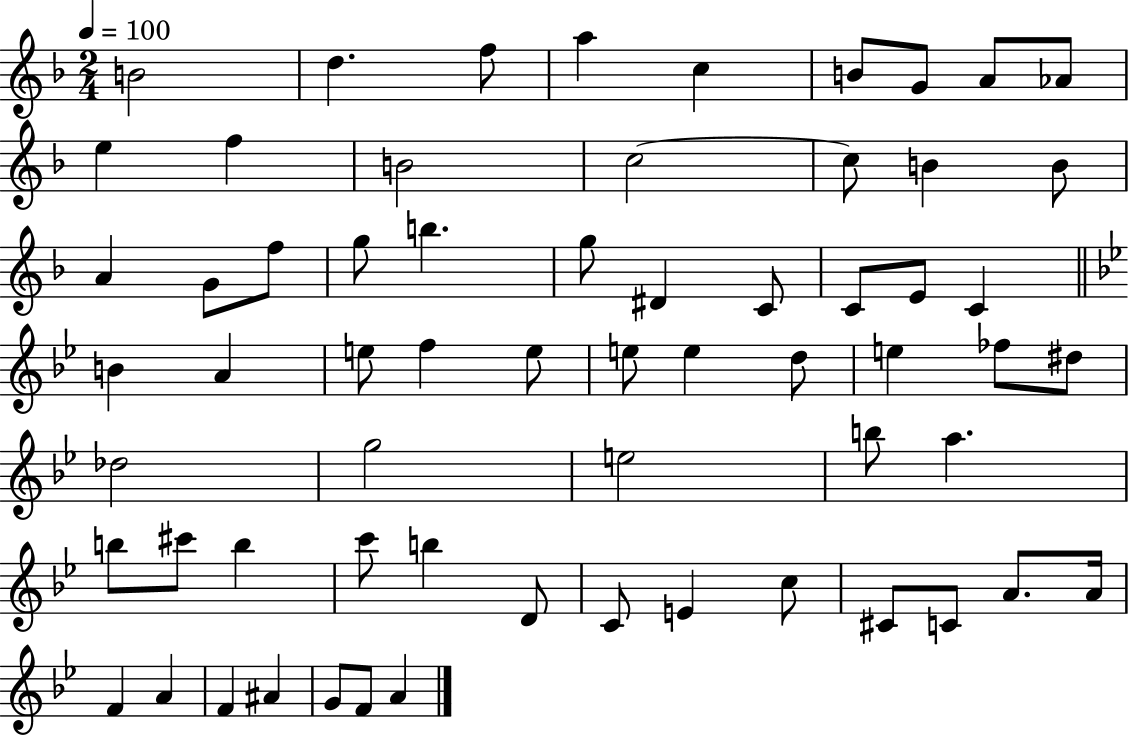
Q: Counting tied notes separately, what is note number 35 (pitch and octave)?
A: D5